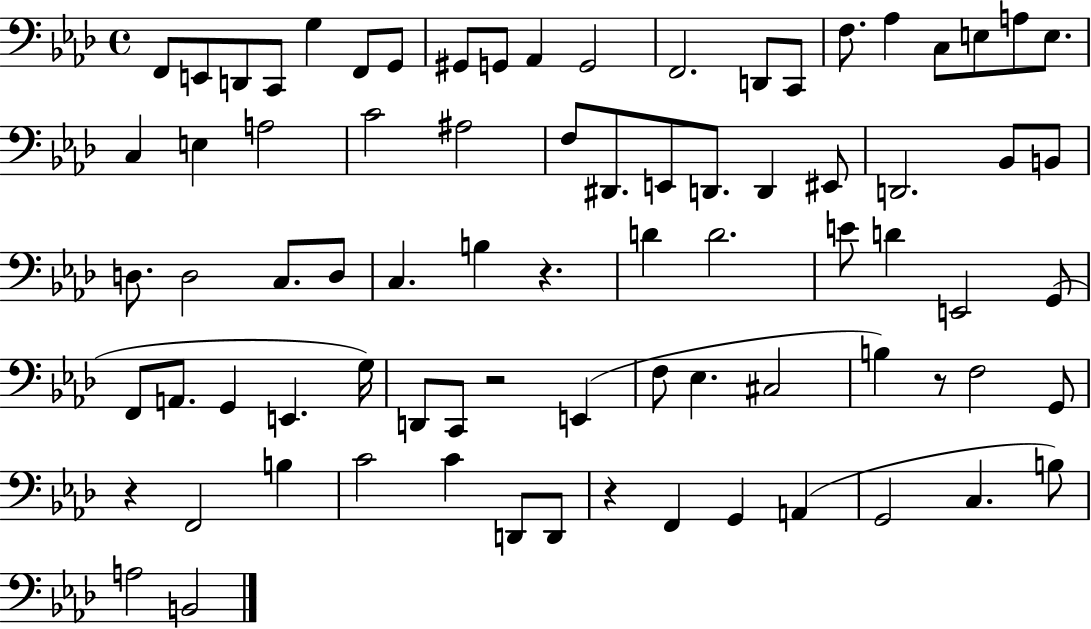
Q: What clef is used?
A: bass